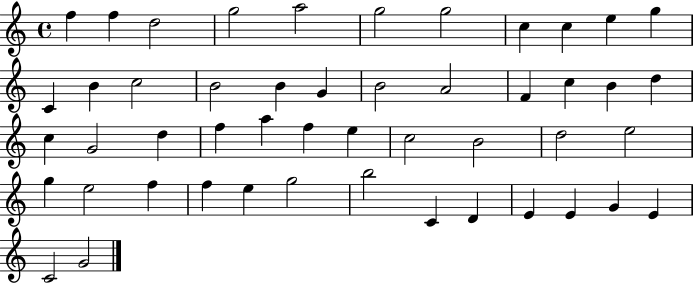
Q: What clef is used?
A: treble